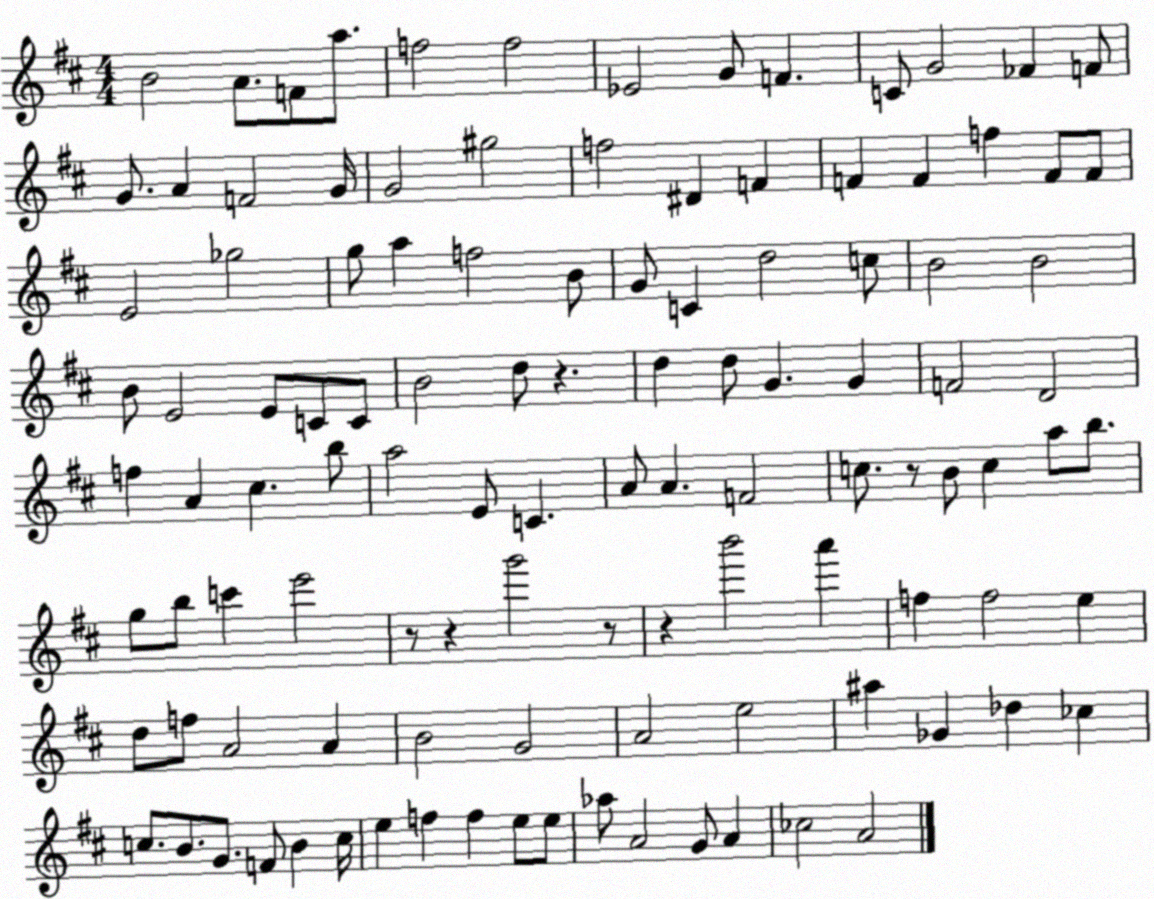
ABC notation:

X:1
T:
M:4/4
L:1/8
K:D
B4 A3/2 =F a3/2 | =f4 =f4 | _E4 G =F3 | =C G4 _F2 =F |
G3/2 A2 =F4 G/2 | G4 ^g4 | =f4 ^D2 =F2 | =F2 =F2 =f2 =F =F |
E4 _g4 | g a2 =f4 B | G =C2 d4 =c | B4 B4 |
B E4 E =C =C | B4 d z3 | d2 d G3 G2 | =F4 D4 |
=f2 A2 c3 b | a4 E =C3 | A A3 =F4 | =c3/2 z B =c2 a b3/2 |
g b =c'2 e'4 | z z2 g'4 z | z2 b'4 a'2 | =f2 =f4 e2 |
d =f A4 A2 | B4 G4 | A4 e4 | ^a2 _G2 _d2 _c2 |
=c3/2 B3/2 G3/2 =F B2 =c/2 | e2 =f2 =f2 e e | _a =A4 G =A2 | _c4 A4 |]